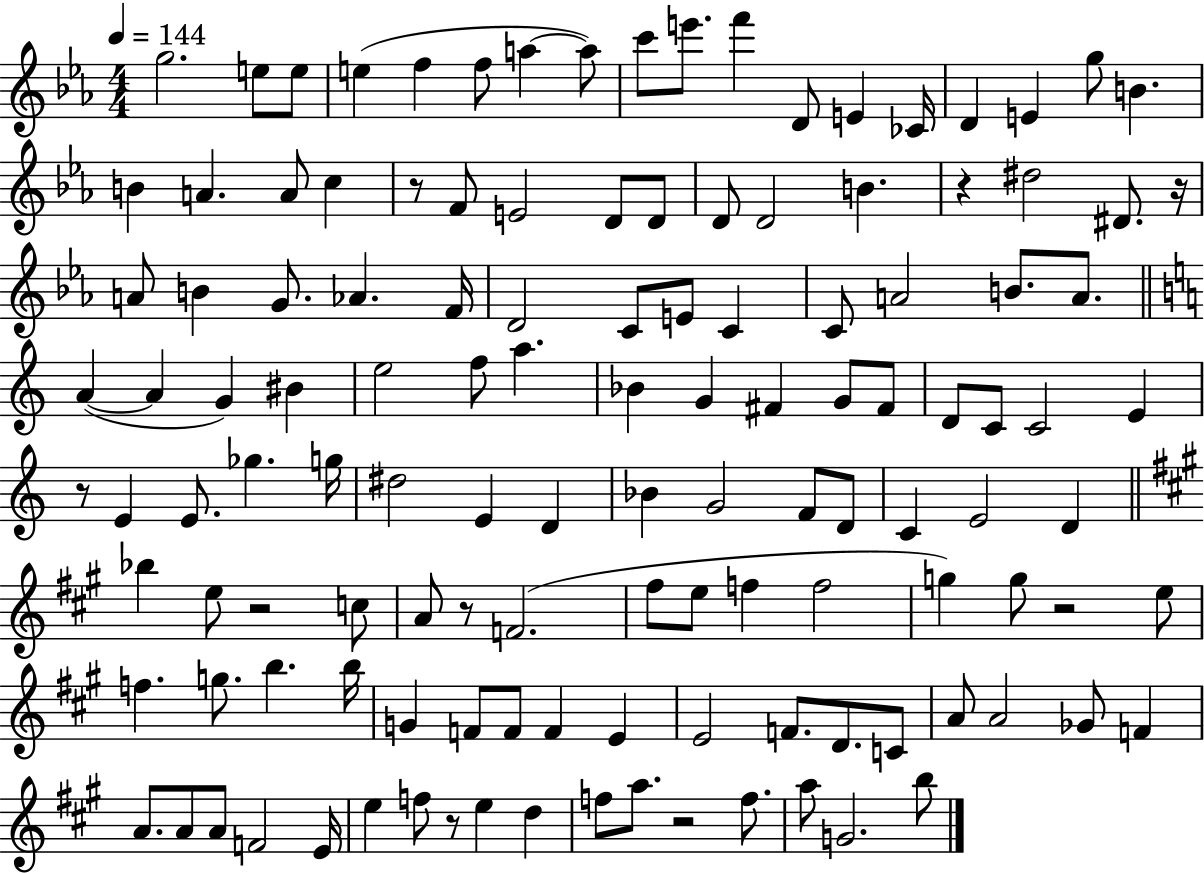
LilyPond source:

{
  \clef treble
  \numericTimeSignature
  \time 4/4
  \key ees \major
  \tempo 4 = 144
  g''2. e''8 e''8 | e''4( f''4 f''8 a''4~ a''8) | c'''8 e'''8. f'''4 d'8 e'4 ces'16 | d'4 e'4 g''8 b'4. | \break b'4 a'4. a'8 c''4 | r8 f'8 e'2 d'8 d'8 | d'8 d'2 b'4. | r4 dis''2 dis'8. r16 | \break a'8 b'4 g'8. aes'4. f'16 | d'2 c'8 e'8 c'4 | c'8 a'2 b'8. a'8. | \bar "||" \break \key c \major a'4~( a'4 g'4) bis'4 | e''2 f''8 a''4. | bes'4 g'4 fis'4 g'8 fis'8 | d'8 c'8 c'2 e'4 | \break r8 e'4 e'8. ges''4. g''16 | dis''2 e'4 d'4 | bes'4 g'2 f'8 d'8 | c'4 e'2 d'4 | \break \bar "||" \break \key a \major bes''4 e''8 r2 c''8 | a'8 r8 f'2.( | fis''8 e''8 f''4 f''2 | g''4) g''8 r2 e''8 | \break f''4. g''8. b''4. b''16 | g'4 f'8 f'8 f'4 e'4 | e'2 f'8. d'8. c'8 | a'8 a'2 ges'8 f'4 | \break a'8. a'8 a'8 f'2 e'16 | e''4 f''8 r8 e''4 d''4 | f''8 a''8. r2 f''8. | a''8 g'2. b''8 | \break \bar "|."
}